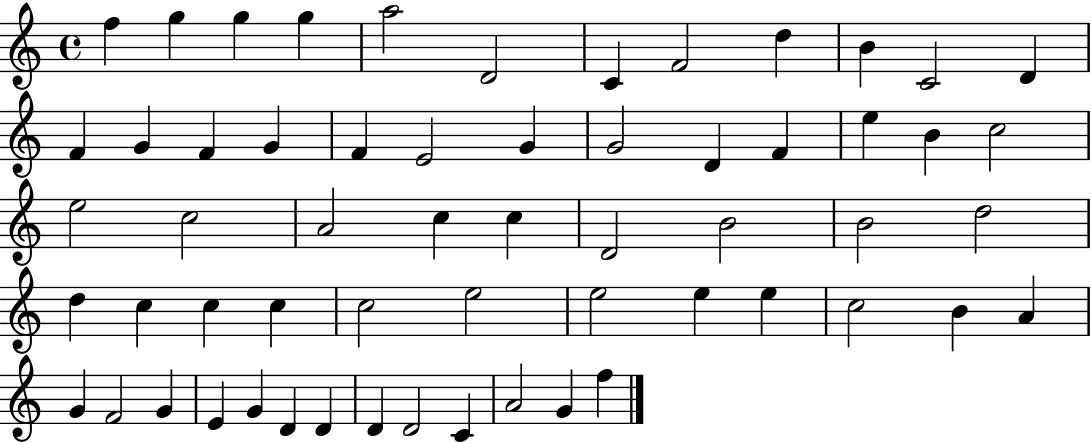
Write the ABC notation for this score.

X:1
T:
M:C
L:1/8
K:C
f2 g2 g2 g2 | a4 D4 | C2 F4 d2 | B2 C4 D2 |
F2 G2 F2 G2 | F2 E4 G2 | G4 D2 F2 | e2 B2 c4 |
e4 c4 | A4 c2 c2 | D4 B4 | B4 d4 |
d2 c2 c2 c2 | c4 e4 | e4 e2 e2 | c4 B2 A2 |
G2 F4 G2 | E2 G2 D2 D2 | D2 D4 C2 | A4 G2 f2 |]